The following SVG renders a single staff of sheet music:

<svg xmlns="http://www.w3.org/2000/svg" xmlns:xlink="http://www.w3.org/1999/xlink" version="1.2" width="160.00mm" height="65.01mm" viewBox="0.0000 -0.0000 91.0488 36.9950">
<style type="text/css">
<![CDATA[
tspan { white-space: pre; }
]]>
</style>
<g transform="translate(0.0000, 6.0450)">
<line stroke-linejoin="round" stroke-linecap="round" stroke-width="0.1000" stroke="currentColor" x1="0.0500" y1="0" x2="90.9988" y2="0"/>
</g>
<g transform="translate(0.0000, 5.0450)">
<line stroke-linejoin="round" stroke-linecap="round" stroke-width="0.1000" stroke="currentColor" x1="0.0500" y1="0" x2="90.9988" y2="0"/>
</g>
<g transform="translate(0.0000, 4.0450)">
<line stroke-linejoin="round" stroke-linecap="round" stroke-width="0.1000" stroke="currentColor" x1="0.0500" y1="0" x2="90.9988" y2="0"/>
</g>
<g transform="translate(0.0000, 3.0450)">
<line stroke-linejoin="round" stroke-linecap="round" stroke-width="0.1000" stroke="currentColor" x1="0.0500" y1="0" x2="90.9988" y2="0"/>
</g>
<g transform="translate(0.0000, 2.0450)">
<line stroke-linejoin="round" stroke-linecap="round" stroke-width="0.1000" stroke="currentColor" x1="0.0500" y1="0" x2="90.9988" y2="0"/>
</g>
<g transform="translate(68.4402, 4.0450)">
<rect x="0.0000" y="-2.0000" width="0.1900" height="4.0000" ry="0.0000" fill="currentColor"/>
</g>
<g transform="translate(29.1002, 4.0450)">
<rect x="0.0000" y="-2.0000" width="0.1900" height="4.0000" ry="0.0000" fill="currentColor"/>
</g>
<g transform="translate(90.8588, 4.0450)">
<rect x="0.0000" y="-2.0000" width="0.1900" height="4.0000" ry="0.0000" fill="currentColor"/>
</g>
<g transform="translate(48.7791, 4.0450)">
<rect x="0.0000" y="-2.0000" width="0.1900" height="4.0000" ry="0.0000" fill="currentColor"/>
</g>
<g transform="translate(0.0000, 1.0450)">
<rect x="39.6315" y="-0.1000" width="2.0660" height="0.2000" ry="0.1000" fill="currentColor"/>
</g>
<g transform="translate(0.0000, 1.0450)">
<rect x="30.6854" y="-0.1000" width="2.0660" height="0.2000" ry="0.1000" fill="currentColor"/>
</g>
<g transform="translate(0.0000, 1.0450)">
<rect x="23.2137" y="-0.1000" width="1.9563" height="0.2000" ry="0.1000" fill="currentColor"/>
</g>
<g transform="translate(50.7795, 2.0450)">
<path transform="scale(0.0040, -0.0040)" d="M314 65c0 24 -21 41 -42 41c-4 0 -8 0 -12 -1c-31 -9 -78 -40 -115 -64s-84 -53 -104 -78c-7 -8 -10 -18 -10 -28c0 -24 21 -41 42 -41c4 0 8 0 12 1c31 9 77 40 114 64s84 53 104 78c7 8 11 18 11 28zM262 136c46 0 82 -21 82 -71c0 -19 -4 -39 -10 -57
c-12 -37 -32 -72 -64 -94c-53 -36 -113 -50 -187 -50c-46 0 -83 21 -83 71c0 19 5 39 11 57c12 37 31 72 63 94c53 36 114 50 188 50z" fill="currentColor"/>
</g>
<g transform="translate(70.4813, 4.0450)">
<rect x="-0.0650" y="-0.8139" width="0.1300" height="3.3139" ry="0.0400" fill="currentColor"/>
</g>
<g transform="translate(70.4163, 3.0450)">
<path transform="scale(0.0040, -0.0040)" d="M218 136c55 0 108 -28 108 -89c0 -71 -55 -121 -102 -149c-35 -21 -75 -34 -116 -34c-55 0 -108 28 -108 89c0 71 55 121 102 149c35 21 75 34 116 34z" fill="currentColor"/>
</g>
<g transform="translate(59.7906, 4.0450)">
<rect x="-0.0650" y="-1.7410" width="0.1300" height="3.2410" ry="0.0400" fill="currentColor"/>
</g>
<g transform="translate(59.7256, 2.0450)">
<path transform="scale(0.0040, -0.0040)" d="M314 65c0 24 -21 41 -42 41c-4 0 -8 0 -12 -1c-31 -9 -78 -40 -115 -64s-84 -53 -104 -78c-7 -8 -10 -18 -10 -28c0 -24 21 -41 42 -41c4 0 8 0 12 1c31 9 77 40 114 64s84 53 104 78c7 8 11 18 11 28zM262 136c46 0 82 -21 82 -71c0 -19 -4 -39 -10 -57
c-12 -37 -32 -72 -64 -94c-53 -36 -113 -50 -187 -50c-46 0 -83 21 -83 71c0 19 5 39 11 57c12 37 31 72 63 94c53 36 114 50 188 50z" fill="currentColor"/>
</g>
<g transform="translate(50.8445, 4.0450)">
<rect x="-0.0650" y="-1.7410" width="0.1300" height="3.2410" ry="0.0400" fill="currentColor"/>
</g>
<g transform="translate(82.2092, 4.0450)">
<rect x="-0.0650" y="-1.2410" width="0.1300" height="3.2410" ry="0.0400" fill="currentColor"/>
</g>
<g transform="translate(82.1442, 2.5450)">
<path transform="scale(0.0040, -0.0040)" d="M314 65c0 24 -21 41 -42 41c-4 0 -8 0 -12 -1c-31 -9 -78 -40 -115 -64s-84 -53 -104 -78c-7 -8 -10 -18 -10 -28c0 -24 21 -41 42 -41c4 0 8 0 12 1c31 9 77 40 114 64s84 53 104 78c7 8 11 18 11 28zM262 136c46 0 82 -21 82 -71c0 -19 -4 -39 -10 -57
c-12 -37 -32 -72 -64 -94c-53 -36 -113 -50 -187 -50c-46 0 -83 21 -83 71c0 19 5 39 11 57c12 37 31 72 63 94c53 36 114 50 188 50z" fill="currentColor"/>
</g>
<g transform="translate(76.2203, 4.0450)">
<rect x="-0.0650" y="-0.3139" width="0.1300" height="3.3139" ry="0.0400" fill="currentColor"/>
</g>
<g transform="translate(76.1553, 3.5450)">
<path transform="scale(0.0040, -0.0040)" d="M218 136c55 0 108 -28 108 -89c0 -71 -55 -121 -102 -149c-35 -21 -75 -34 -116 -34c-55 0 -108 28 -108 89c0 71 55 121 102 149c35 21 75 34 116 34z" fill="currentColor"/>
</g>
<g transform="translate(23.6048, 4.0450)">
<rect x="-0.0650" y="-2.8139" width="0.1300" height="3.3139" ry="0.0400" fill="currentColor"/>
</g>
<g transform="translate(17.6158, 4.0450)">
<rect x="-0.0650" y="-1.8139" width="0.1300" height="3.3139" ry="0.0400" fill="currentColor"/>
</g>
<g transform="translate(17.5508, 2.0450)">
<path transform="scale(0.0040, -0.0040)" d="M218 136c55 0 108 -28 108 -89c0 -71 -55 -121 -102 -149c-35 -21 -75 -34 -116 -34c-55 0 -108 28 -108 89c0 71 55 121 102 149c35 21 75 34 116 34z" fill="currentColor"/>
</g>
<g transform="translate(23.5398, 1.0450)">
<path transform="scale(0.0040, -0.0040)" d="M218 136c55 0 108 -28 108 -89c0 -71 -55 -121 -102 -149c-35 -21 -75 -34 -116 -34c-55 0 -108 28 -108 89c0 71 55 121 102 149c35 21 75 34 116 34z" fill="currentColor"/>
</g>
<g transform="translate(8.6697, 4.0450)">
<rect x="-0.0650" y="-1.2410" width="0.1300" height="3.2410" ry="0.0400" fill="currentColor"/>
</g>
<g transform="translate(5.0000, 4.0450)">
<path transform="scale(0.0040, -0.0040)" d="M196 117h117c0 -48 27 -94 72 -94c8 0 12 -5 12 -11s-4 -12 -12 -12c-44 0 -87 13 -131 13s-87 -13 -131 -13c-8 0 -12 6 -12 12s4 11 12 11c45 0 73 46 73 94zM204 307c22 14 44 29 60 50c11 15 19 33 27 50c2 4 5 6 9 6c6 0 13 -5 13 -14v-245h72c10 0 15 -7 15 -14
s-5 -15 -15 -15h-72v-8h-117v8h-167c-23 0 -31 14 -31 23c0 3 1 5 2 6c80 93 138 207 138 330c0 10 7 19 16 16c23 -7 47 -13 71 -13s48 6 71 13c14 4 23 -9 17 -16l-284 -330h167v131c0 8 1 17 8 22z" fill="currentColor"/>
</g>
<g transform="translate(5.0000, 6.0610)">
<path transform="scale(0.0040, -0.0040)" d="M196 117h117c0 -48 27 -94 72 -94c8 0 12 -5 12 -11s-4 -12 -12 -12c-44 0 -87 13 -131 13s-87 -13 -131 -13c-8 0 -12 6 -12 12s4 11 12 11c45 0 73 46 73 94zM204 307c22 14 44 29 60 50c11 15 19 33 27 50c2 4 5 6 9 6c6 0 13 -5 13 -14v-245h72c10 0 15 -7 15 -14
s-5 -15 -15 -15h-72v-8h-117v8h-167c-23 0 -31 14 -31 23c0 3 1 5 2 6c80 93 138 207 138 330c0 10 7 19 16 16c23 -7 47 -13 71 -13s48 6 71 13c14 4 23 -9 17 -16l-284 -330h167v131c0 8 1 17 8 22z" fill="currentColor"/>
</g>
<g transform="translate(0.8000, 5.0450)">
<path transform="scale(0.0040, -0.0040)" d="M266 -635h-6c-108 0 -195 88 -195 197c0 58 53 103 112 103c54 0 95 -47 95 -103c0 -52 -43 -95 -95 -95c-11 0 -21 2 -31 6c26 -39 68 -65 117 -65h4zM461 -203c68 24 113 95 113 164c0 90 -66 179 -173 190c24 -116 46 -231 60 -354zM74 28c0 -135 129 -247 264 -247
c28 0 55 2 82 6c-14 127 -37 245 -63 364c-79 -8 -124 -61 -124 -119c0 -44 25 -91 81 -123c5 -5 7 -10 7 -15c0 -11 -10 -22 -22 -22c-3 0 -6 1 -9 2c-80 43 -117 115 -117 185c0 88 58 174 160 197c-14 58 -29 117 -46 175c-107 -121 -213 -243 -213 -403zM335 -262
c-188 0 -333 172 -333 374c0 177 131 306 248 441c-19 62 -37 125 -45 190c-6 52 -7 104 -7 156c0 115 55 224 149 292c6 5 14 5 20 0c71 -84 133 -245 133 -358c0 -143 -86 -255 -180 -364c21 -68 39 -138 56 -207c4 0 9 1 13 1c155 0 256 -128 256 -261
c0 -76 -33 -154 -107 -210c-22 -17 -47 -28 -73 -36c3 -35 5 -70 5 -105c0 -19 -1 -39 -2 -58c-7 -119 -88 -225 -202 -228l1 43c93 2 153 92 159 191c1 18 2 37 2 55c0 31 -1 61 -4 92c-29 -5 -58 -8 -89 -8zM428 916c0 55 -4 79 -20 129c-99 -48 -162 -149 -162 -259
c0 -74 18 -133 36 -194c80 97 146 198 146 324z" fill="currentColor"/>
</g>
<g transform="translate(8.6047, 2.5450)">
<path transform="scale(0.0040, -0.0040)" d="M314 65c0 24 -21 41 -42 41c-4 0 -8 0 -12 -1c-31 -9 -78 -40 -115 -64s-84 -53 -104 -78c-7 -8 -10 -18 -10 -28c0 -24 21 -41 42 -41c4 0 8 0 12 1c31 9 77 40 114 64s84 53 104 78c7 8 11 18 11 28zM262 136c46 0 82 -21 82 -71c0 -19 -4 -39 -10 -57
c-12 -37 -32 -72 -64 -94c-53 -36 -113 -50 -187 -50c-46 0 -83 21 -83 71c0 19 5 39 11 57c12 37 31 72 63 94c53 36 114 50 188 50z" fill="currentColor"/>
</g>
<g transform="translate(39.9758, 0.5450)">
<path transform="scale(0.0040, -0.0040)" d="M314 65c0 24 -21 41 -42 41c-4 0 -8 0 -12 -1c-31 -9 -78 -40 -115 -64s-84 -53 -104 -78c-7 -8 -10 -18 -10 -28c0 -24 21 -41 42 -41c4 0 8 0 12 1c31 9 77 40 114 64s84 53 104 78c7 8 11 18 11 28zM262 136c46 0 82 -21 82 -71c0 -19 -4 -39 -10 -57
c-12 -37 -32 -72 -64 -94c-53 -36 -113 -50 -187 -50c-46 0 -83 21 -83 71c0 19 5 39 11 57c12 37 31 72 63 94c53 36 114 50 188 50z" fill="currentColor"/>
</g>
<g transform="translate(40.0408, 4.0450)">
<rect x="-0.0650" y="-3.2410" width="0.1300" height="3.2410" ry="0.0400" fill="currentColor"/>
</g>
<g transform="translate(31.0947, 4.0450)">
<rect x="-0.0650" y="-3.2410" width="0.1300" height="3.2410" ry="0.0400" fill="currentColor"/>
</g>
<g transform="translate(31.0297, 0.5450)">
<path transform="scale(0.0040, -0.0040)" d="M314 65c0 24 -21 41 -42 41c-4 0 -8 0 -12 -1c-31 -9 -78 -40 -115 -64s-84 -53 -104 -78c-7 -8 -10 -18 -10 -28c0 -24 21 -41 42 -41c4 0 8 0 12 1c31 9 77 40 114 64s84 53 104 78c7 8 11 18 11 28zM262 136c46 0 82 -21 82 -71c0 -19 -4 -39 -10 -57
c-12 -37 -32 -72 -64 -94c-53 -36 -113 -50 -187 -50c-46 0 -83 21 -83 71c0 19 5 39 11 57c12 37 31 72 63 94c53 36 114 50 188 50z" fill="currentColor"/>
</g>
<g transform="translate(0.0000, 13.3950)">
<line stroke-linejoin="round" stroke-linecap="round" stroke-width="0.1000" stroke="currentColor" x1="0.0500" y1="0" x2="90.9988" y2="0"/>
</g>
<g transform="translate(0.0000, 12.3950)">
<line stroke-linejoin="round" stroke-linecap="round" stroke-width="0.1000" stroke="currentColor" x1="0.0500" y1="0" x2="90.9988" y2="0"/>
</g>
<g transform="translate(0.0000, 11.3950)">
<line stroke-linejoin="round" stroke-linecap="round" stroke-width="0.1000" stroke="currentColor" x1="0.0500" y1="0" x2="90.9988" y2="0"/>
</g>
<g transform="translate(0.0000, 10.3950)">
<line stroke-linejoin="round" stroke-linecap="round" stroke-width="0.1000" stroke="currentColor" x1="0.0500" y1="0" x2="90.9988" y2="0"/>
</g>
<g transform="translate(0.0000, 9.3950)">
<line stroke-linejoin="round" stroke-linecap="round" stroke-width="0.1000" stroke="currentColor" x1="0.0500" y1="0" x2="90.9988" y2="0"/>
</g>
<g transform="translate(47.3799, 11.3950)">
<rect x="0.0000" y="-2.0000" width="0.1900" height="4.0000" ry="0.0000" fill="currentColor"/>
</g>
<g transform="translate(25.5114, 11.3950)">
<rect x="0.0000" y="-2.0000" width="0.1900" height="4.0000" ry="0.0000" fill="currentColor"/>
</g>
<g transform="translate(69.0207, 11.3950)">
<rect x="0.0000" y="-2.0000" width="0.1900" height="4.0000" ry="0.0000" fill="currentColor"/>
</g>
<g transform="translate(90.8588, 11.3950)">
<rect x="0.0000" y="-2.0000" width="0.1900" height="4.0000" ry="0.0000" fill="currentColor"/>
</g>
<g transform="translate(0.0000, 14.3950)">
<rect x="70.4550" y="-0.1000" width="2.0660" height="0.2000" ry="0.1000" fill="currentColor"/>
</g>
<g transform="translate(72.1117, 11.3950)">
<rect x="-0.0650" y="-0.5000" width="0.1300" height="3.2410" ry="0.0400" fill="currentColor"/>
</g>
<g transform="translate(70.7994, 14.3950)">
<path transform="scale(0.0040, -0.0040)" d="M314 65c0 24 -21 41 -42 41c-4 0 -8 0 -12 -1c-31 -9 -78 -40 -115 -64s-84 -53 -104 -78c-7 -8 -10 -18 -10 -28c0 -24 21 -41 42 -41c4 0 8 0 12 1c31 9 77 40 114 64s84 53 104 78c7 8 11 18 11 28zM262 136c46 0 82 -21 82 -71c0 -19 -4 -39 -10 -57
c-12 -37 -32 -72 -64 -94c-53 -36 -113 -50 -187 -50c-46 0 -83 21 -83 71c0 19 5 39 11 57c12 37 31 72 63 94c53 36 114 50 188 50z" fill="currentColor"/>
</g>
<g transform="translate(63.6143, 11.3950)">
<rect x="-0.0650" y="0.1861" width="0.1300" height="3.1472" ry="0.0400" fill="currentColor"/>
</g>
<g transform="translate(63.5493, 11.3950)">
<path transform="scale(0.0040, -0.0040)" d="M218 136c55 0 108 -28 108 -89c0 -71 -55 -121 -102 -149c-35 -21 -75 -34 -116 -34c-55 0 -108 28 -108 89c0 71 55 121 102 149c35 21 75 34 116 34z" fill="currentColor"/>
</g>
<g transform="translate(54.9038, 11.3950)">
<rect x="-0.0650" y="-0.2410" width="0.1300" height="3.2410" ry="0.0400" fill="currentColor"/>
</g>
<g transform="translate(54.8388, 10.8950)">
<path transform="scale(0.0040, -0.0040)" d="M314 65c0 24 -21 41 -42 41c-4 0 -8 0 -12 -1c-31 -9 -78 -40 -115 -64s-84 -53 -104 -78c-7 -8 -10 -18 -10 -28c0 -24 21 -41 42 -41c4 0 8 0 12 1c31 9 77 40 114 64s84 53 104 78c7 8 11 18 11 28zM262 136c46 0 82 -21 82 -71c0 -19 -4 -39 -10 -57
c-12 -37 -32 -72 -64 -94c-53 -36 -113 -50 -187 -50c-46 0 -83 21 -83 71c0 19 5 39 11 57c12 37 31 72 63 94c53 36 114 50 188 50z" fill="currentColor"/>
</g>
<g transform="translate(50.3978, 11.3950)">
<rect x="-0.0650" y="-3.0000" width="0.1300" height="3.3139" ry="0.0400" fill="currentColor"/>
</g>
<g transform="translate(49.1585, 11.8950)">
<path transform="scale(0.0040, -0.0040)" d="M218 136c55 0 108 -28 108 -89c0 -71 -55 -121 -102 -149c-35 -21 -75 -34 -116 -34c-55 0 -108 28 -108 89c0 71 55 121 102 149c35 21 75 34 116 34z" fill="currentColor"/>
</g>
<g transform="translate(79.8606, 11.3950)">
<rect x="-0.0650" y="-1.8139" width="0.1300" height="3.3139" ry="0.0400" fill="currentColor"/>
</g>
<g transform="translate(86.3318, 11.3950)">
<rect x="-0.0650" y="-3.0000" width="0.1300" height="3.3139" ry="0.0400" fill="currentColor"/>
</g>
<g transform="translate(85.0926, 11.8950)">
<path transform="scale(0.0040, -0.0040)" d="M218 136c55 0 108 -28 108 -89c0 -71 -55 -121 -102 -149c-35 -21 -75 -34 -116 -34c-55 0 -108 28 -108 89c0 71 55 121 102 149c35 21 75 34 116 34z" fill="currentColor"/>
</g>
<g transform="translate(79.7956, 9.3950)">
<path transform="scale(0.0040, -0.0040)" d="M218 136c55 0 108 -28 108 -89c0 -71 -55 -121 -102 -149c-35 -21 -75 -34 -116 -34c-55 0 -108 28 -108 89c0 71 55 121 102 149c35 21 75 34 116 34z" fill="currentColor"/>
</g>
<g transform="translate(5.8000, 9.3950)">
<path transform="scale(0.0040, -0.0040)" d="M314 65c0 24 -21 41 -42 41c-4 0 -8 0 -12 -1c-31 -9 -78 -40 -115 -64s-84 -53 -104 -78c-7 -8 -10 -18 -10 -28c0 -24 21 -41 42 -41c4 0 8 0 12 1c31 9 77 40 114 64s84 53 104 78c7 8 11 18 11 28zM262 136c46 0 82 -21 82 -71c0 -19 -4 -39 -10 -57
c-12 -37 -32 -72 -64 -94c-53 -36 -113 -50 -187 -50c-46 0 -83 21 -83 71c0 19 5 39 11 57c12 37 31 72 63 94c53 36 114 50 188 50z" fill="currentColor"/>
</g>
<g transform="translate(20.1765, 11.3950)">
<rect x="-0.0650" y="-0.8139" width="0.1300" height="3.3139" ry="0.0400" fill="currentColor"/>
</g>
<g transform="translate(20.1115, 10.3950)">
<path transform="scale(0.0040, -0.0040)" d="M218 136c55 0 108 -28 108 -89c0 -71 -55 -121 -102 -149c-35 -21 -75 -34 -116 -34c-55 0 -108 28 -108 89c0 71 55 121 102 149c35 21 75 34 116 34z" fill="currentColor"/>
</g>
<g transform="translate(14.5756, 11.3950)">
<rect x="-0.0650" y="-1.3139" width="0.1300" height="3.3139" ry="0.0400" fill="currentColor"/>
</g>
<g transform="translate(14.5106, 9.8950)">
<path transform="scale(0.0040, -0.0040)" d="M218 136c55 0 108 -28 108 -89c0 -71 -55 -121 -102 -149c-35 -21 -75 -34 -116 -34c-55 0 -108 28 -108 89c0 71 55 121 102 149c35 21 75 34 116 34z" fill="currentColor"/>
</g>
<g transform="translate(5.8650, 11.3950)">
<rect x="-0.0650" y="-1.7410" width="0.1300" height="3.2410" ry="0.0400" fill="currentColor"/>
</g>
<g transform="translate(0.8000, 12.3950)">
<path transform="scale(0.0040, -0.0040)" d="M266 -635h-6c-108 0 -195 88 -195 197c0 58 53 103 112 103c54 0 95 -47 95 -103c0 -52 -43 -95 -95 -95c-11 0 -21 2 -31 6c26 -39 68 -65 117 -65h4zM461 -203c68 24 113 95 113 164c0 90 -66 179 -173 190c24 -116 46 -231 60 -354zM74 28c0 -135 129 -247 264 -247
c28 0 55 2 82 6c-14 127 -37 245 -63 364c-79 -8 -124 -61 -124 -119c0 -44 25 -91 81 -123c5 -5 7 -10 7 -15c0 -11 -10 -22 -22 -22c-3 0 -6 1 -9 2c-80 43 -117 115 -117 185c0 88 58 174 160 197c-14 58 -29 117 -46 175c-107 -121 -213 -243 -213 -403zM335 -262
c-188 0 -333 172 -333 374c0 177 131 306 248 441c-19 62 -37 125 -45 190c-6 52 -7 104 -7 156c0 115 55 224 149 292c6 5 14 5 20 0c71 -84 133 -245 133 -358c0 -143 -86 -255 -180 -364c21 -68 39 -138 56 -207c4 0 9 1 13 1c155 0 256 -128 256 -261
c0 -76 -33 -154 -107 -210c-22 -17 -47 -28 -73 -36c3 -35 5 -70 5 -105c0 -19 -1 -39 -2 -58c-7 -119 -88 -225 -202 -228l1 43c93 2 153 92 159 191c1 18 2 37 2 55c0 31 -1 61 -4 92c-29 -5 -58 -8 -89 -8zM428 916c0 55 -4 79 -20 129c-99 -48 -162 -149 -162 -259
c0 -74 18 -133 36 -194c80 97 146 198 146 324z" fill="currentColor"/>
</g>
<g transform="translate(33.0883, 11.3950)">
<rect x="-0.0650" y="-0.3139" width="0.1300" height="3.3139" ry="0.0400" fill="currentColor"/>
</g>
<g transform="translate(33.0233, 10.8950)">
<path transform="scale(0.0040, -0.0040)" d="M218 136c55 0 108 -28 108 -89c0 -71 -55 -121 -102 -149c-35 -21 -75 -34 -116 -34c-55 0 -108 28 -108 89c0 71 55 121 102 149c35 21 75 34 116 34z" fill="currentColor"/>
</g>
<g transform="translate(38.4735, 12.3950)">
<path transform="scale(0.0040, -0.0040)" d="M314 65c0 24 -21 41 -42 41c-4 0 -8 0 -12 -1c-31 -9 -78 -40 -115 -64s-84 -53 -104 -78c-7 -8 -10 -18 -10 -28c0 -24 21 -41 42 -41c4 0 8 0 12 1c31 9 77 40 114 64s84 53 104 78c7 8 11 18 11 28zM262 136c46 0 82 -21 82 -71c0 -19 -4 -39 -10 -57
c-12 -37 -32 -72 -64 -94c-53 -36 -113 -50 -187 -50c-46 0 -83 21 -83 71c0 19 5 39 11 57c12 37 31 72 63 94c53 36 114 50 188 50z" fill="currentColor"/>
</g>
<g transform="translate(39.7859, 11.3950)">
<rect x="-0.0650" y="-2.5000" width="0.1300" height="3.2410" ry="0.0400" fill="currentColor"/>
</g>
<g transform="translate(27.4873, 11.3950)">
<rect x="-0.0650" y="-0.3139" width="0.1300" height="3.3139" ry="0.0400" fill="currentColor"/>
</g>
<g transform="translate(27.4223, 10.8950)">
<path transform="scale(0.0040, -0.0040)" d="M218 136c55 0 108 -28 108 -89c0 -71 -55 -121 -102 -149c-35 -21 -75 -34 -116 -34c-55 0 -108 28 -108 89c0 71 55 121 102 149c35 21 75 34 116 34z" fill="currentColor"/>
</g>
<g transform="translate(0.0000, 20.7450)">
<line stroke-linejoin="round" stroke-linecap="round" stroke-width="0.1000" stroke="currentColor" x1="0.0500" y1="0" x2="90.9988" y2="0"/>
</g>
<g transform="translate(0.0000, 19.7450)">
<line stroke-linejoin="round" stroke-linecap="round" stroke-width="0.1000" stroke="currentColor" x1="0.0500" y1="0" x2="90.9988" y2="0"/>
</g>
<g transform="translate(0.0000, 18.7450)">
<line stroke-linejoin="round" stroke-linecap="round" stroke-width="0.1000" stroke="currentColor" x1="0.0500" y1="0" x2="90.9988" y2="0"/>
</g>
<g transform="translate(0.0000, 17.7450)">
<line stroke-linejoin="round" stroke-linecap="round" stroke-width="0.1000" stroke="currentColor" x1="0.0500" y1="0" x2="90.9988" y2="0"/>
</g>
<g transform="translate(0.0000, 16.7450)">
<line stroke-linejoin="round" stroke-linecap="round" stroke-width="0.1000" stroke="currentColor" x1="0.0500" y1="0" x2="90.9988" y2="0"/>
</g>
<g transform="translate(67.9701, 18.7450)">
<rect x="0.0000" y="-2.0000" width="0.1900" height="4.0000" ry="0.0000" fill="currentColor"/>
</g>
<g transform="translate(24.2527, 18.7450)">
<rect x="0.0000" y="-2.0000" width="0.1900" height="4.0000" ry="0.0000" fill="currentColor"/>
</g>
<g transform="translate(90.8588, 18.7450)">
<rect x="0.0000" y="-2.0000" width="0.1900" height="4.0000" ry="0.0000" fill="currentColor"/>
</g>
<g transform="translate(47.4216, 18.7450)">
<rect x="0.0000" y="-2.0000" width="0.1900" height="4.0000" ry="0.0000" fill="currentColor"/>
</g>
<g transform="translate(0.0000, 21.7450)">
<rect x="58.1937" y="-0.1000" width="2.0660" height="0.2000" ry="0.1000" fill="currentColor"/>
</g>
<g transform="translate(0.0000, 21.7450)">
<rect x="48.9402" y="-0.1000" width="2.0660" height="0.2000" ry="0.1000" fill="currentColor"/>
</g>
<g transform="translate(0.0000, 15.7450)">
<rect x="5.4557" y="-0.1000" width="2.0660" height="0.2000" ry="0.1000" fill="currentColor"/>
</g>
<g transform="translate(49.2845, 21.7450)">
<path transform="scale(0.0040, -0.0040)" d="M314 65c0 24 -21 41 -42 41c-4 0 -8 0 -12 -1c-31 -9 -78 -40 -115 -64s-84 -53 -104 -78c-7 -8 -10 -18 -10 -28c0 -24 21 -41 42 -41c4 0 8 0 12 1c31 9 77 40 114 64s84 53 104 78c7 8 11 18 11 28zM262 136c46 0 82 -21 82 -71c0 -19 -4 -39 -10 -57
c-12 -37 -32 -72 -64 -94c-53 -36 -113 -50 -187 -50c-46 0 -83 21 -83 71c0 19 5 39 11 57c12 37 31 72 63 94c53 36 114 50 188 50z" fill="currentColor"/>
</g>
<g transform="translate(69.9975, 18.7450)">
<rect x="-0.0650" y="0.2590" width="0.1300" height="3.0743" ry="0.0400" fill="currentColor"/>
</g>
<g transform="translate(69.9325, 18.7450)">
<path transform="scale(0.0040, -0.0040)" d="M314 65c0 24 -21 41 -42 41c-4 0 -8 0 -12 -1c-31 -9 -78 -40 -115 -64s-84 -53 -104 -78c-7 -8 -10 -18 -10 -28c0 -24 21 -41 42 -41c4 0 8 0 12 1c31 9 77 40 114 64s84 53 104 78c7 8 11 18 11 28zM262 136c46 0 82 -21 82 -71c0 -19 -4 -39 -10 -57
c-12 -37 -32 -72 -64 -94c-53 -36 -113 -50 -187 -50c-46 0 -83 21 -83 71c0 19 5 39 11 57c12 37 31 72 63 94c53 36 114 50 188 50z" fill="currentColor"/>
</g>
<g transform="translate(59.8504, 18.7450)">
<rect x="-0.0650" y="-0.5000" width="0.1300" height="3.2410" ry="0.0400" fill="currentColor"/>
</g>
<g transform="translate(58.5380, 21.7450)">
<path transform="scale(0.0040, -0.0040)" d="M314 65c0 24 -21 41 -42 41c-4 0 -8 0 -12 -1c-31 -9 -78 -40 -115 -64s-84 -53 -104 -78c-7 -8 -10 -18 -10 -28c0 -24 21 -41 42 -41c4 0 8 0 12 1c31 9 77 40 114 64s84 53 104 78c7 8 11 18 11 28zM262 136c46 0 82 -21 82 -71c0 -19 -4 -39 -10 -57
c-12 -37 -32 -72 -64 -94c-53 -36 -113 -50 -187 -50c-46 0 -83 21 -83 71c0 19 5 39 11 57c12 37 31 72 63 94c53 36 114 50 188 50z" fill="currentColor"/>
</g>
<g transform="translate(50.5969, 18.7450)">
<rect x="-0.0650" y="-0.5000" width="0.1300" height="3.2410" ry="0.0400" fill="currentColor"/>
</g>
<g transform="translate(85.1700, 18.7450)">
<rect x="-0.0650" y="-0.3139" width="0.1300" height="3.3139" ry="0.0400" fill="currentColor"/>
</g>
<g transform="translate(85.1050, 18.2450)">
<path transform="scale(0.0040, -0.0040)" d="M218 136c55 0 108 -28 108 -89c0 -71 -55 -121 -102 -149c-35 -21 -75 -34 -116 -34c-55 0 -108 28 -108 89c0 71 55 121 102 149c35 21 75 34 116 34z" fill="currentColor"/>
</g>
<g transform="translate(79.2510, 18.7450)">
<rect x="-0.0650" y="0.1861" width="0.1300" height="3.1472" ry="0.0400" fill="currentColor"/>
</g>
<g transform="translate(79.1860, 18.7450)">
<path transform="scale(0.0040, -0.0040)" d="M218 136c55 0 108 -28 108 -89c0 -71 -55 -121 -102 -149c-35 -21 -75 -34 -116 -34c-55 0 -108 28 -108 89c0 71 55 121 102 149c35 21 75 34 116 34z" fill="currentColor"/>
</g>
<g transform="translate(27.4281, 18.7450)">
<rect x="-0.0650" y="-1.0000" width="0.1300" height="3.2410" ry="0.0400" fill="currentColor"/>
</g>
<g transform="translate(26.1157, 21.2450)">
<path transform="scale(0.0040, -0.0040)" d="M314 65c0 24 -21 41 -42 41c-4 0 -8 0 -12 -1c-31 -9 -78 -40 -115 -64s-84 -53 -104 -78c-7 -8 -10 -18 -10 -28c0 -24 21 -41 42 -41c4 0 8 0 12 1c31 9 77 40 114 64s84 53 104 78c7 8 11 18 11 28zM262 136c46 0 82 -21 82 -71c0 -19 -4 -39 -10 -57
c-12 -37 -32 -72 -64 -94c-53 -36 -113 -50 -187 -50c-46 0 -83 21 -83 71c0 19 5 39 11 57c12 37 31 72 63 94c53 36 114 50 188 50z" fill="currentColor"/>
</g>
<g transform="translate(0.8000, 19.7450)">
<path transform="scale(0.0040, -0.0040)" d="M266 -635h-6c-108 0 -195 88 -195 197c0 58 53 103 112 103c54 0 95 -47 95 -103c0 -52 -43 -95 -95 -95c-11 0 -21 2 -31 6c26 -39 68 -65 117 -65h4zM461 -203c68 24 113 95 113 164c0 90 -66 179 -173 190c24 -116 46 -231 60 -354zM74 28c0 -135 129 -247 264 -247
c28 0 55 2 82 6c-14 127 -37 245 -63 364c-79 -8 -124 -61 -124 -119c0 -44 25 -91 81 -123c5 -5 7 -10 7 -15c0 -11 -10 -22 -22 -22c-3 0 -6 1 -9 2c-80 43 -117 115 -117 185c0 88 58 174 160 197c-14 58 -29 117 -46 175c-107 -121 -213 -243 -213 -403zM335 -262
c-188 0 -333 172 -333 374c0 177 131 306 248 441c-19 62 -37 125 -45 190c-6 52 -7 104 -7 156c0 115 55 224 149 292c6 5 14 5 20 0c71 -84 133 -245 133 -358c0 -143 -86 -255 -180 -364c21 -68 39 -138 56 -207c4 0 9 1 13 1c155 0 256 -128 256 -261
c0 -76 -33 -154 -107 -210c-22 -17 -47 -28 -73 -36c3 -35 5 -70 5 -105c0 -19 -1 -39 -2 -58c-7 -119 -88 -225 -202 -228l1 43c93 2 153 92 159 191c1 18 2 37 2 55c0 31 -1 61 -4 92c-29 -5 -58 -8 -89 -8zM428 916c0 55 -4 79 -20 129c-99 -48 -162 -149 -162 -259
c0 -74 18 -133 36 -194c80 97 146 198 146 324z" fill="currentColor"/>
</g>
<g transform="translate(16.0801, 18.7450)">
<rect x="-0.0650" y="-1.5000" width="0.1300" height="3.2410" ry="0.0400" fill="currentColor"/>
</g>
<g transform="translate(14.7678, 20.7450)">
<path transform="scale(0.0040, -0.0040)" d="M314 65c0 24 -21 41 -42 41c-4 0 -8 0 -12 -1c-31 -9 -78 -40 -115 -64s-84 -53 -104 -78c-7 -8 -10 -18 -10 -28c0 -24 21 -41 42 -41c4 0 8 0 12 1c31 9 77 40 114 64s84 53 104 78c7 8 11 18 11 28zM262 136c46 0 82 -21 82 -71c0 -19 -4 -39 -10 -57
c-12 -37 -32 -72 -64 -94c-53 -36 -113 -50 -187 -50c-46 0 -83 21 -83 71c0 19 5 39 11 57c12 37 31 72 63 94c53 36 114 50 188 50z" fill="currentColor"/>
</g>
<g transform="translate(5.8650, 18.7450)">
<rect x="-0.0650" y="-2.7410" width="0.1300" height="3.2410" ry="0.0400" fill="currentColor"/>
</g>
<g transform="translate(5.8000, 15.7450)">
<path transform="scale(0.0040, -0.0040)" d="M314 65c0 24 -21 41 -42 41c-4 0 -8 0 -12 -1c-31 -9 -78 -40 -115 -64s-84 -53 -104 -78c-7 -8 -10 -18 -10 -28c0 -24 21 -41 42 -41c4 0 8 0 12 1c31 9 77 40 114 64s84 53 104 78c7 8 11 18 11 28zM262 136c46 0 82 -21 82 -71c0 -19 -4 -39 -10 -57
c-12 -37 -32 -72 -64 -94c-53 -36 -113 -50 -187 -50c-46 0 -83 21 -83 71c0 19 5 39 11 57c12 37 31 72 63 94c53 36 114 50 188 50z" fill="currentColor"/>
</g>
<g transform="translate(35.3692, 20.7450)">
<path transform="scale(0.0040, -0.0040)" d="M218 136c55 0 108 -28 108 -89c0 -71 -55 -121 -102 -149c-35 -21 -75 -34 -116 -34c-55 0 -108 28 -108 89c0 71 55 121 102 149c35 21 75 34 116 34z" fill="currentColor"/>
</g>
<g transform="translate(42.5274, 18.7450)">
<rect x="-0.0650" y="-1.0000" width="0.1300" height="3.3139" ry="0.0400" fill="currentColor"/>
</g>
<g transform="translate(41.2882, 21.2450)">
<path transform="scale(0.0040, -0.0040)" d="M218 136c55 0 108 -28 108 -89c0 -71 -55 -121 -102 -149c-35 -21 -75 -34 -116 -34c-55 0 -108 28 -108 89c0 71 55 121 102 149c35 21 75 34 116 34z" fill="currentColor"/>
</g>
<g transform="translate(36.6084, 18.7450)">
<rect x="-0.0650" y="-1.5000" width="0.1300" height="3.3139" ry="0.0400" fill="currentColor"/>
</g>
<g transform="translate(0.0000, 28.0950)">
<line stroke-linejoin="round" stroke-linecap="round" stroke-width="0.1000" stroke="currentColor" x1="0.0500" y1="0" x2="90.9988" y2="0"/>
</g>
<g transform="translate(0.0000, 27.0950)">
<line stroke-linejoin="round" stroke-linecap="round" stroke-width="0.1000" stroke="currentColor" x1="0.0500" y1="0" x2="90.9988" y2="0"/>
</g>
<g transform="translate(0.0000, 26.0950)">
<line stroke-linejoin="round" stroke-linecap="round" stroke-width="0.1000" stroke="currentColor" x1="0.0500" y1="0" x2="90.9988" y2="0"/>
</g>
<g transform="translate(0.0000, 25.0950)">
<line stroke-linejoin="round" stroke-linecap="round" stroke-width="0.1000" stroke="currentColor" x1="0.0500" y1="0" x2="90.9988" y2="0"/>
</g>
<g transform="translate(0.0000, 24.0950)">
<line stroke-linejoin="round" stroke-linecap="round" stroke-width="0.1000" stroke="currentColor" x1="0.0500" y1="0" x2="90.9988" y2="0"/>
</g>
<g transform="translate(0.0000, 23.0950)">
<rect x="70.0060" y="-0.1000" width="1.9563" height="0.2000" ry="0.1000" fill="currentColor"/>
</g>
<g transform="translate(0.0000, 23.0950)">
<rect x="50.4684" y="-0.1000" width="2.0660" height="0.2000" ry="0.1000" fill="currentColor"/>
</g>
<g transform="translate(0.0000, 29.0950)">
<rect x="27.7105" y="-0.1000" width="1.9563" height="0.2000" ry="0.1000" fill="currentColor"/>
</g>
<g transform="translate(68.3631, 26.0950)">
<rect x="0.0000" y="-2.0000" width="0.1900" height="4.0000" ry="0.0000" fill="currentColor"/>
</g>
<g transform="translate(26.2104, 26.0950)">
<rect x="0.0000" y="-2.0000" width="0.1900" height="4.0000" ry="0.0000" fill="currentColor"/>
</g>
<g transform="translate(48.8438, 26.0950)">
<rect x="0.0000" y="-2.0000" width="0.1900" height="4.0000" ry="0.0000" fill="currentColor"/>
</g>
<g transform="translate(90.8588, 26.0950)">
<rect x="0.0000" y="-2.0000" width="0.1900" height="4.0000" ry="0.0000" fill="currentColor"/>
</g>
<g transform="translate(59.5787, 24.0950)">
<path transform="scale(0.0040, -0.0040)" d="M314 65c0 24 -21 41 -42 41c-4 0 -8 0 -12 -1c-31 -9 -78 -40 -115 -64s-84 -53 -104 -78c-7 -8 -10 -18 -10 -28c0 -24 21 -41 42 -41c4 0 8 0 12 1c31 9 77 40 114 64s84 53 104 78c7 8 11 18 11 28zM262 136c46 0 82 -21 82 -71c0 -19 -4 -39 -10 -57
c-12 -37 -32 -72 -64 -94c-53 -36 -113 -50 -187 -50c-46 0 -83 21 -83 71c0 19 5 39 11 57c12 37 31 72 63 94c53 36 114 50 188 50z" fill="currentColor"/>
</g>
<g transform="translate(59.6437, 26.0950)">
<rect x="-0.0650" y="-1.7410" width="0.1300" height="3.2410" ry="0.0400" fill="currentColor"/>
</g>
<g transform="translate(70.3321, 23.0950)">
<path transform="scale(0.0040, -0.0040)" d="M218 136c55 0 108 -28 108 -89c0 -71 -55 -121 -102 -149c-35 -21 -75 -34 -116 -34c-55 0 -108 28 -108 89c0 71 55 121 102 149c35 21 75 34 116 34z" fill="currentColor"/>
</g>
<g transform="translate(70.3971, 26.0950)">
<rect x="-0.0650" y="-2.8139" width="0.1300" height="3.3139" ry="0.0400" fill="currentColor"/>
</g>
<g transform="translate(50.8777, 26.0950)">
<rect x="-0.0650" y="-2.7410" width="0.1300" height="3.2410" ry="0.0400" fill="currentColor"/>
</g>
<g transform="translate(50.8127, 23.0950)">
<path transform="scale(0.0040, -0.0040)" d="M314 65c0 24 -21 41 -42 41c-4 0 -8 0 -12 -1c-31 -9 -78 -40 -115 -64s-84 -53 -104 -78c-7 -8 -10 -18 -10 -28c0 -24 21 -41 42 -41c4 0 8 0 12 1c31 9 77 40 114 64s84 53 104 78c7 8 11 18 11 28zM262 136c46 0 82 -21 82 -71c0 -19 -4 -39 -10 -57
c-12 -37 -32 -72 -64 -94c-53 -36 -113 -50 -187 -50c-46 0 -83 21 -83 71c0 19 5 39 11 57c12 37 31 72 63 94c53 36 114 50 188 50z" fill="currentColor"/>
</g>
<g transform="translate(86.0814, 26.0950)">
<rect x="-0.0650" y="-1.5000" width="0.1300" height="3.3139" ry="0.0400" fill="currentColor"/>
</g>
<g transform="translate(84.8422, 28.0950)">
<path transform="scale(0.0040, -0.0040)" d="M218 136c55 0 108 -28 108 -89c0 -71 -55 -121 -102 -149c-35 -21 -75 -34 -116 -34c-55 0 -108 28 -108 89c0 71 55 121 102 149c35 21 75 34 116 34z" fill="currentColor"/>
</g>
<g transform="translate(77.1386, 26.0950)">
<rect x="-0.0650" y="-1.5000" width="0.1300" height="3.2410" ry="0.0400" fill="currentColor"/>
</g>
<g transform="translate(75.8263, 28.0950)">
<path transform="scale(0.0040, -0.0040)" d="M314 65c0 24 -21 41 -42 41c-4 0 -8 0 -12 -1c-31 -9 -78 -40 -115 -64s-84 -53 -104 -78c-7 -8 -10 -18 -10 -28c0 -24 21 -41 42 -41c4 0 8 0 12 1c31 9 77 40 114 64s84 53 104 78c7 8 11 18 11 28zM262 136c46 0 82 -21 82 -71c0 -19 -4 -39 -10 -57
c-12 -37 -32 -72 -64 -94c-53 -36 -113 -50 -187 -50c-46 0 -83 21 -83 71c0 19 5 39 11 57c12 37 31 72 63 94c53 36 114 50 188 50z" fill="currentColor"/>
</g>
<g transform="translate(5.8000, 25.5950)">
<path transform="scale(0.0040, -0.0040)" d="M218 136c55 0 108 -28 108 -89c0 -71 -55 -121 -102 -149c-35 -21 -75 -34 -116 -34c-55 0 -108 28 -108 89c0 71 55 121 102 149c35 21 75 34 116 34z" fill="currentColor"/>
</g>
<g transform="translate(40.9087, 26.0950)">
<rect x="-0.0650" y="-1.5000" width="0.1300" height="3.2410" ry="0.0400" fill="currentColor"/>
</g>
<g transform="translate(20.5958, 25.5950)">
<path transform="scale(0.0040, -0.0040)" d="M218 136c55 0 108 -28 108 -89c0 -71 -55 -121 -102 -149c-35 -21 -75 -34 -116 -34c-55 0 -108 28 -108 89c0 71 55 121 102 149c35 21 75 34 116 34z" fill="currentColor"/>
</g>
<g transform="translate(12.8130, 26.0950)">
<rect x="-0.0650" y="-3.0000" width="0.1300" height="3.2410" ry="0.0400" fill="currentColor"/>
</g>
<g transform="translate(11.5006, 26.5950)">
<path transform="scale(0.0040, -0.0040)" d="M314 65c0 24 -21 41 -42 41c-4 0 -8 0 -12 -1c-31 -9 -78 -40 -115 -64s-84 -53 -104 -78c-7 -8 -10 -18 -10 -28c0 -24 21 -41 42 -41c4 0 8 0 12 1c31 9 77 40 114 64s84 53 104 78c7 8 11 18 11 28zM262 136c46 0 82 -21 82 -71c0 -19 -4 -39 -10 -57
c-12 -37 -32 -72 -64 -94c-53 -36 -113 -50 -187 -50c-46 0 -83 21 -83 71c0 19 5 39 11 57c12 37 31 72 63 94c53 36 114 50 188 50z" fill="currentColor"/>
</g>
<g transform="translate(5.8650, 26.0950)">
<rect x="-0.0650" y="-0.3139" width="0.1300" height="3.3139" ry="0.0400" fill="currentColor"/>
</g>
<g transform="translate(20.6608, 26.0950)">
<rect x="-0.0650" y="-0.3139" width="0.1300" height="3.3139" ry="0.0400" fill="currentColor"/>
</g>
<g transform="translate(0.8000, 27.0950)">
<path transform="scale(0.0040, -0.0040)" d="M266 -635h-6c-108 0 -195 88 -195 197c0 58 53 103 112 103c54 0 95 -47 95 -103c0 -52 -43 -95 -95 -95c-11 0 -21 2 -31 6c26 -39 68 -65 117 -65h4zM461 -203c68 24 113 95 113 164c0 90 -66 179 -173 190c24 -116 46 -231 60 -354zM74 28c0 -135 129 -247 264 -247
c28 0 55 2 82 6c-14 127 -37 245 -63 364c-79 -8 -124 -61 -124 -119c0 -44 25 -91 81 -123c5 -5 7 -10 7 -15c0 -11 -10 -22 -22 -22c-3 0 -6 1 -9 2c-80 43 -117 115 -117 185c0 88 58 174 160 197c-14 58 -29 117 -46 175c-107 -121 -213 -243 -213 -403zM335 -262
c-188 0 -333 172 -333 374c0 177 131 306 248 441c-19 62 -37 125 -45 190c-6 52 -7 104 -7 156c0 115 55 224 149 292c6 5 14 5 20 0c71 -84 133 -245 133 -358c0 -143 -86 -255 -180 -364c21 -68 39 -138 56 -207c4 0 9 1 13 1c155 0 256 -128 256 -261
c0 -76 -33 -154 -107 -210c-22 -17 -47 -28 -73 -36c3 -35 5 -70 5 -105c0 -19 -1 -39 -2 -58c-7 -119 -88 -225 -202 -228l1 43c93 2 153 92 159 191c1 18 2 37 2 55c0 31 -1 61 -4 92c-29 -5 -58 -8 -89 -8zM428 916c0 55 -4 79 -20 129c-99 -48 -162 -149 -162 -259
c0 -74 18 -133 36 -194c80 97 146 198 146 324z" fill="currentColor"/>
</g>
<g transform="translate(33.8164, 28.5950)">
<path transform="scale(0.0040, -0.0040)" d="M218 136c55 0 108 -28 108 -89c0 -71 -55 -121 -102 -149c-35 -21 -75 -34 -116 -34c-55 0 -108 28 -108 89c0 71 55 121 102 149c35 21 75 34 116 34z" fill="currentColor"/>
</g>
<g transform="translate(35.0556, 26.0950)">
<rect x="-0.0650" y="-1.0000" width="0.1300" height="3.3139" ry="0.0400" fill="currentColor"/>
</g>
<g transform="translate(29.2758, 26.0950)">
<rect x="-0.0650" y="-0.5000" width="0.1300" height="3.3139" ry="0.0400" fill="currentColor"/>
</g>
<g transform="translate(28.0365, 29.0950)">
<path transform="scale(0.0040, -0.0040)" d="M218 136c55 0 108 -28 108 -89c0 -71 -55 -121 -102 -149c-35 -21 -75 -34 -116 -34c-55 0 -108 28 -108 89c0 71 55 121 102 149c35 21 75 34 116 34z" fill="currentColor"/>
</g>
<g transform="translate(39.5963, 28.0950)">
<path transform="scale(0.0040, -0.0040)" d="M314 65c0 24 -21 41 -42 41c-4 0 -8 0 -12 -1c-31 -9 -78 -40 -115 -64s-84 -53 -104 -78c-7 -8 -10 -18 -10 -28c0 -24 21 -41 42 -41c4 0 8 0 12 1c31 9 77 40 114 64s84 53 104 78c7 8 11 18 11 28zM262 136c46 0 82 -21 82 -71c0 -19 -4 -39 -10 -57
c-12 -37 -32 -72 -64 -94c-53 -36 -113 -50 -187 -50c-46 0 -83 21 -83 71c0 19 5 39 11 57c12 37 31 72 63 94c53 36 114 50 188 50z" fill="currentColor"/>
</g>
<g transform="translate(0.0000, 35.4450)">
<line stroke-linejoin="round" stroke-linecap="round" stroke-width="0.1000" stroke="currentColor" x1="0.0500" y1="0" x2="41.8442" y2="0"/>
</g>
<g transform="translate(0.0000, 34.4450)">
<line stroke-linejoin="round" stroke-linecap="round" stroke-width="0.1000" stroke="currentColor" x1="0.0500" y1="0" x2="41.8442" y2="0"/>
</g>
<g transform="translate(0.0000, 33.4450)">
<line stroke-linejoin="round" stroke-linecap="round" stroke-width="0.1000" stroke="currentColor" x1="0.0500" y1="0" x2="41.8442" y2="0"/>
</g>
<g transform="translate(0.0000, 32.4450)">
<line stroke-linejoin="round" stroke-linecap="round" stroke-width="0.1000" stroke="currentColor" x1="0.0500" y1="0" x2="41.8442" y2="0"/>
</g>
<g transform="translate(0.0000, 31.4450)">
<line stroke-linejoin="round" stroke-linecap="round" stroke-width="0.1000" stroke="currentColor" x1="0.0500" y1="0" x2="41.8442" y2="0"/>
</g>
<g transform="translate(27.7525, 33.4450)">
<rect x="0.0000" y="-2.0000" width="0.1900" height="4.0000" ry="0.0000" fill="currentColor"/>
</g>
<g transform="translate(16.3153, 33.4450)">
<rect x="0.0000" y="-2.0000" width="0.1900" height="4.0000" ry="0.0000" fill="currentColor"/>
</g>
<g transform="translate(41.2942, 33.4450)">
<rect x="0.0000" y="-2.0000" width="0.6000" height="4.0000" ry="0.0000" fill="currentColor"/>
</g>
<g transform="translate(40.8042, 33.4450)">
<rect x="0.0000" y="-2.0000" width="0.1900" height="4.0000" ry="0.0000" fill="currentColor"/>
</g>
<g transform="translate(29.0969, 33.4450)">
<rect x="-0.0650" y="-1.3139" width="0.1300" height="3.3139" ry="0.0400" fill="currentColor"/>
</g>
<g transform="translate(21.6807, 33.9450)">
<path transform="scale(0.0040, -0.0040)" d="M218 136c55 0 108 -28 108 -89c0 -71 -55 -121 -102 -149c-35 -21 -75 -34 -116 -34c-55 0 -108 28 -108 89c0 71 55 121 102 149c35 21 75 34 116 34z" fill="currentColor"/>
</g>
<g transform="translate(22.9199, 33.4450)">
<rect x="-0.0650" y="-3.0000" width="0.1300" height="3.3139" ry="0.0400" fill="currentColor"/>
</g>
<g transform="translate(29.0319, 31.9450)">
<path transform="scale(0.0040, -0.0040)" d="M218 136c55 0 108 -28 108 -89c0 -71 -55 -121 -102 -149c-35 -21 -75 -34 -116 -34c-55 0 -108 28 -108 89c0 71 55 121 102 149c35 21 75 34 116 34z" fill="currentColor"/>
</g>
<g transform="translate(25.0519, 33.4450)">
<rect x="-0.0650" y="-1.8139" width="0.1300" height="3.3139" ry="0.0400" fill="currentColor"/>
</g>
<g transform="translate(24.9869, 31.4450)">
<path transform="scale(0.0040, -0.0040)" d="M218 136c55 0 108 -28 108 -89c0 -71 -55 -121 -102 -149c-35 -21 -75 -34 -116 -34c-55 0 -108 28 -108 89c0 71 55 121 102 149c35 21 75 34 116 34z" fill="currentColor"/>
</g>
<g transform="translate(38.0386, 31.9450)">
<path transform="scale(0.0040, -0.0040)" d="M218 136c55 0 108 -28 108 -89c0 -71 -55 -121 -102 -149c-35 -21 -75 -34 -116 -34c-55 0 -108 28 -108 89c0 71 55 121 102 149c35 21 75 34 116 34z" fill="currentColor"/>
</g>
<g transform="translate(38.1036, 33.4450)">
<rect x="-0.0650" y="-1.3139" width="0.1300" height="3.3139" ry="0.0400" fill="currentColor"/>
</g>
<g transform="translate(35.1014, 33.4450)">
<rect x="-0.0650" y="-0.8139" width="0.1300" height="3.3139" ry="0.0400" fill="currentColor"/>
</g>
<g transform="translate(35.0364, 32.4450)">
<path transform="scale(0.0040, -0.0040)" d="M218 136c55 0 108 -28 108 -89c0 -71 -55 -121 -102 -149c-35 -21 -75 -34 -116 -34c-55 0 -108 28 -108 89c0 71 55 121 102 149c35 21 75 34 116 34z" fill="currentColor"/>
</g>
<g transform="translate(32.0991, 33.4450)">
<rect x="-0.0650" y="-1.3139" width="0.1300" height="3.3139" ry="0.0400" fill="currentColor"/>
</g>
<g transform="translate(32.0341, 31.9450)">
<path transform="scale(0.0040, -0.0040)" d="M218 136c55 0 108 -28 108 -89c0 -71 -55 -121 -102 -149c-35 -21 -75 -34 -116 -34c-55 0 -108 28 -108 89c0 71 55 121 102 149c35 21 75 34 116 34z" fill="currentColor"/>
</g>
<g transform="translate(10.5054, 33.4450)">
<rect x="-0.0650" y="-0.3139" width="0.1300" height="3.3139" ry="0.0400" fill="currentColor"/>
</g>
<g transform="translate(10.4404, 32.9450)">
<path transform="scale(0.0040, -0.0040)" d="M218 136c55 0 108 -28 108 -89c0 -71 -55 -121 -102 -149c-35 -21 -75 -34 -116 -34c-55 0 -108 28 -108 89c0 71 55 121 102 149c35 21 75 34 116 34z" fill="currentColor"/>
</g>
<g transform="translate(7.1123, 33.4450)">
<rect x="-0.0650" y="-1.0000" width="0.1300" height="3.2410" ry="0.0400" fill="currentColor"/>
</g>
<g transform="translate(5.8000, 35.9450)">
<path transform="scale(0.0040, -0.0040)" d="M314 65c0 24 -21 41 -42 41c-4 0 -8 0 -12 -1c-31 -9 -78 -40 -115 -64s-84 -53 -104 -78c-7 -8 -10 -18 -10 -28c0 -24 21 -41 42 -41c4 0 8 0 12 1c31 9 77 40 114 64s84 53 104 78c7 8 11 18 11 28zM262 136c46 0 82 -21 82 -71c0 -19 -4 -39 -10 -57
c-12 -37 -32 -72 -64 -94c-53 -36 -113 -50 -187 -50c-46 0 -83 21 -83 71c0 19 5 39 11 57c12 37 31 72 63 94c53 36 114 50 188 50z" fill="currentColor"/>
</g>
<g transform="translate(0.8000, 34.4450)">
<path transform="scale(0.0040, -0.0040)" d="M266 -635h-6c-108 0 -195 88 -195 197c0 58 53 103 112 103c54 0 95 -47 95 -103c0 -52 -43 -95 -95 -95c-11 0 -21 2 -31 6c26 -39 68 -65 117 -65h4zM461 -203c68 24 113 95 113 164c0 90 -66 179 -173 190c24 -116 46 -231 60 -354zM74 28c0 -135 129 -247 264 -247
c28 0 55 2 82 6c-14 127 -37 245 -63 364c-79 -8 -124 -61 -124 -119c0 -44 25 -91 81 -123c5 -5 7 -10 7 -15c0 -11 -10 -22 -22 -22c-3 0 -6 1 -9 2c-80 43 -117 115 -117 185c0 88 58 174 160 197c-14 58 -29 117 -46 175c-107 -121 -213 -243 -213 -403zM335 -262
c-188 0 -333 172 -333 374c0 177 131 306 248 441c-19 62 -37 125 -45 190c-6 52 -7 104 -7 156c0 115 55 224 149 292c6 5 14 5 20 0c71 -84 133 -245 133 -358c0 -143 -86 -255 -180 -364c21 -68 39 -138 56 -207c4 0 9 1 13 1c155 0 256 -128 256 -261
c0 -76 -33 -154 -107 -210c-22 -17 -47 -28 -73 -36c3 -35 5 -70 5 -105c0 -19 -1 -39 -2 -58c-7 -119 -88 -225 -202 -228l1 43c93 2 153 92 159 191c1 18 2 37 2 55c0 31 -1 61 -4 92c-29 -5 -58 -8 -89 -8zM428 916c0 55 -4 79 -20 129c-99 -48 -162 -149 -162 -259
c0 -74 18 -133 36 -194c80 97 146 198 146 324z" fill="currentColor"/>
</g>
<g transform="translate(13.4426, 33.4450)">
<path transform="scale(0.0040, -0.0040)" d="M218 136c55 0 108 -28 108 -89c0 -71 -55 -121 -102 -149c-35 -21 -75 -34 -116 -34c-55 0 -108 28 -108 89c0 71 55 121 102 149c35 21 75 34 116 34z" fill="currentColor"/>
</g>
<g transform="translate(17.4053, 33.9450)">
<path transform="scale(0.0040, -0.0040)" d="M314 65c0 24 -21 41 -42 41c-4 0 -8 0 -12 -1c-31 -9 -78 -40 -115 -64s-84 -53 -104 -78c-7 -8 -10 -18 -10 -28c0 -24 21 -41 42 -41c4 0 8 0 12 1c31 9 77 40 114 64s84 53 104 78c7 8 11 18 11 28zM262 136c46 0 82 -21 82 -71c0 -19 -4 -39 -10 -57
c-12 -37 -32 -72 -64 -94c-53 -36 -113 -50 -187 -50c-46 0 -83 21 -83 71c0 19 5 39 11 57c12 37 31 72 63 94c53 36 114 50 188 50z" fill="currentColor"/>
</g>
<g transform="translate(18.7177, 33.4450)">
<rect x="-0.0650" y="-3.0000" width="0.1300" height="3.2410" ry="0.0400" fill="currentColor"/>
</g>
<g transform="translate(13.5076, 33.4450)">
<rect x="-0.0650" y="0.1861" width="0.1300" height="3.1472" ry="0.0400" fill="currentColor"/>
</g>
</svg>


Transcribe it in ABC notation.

X:1
T:
M:4/4
L:1/8
K:C
e4 f2 a2 | b4 b4 | f4 f4 | d2 c2 e4 |
f4 e2 d2 | c2 c2 G4 | A2 c4 B2 | C4 f2 A2 |
a4 E4 | D4 E2 D2 | C4 C4 | B4 B2 c2 |
c2 A4 c2 | C2 D2 E4 | a4 f4 | a2 E4 E2 |
D4 c2 B2 | A4 A2 f2 | e2 e2 d2 e2 |]